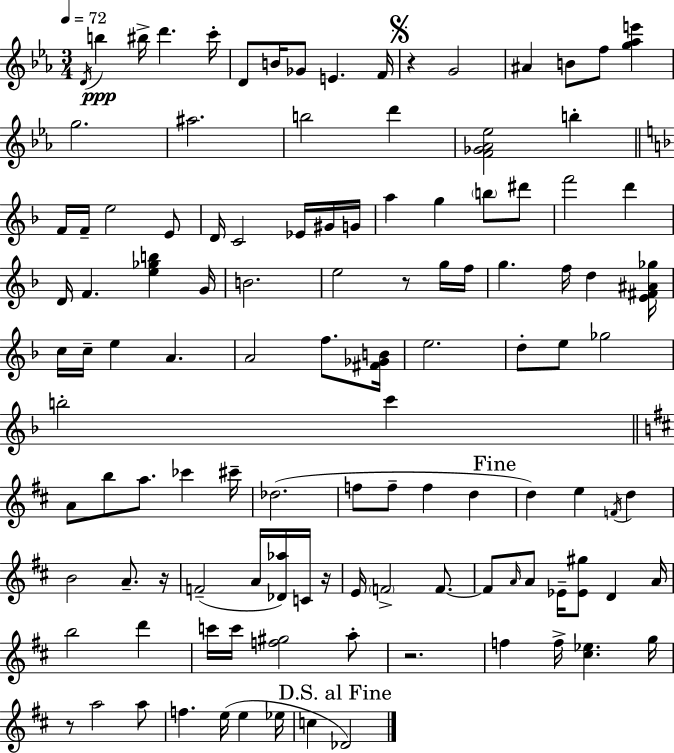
X:1
T:
M:3/4
L:1/8
Q:1/4=72
K:Cm
{/D/2} !ppp!=b2 !accent!^b/2 d'3 .c'/2 | D =B/2 _G =E3 F/2 !segno!| z2 G4 | ^A2 =B f [g_a=e']2 |
g6 | ^a6 | =b4 d'2 | [F_GAe]4 .=b2 ||
K:Dm
F/2 !tenuto!F/2 e4 E | D/2 C4 _E/2 ^G/2 =G/2 | a2 g2 =b ^d' | f'4 d'2 |
D/2 F3 [e_g=b]2 =G/2 | =B6 | e4 z g/2 f/2 | g3 f/2 d2 [E^F^A_g]/2 |
c/2 !tenuto!c/2 e2 A3 | A4 f3/2 [^F_G=B]/2 | e6 | .d e _g4 |
.=b4 c'2 ||
K:Bm
A b a3/2 _c'2 !tenuto!^c'/2 | (_d6 | =f !tenuto!=f =f2 d2 "^Fine"| d2) e2 {/=F/2} d2 |
B4 !tenuto!A3/2 z/2 | (!tenuto!=F4 A/2 [_D_a]/2) =C/2 z/2 | E/2 !accent!=F4 =F3/2- | =F {A/2} A !tenuto!_E/2 [_E^g] D2 A/2 |
b4 d'2 | =c'/2 =c'/2 [=f^g]4 .a | z6 | =f2 !accent!=f/2 [c_e]3 g/2 |
z a4 a | =f3 (e/2 e2 _e/2 | =c2 _D4) "^D.S. al Fine"|]